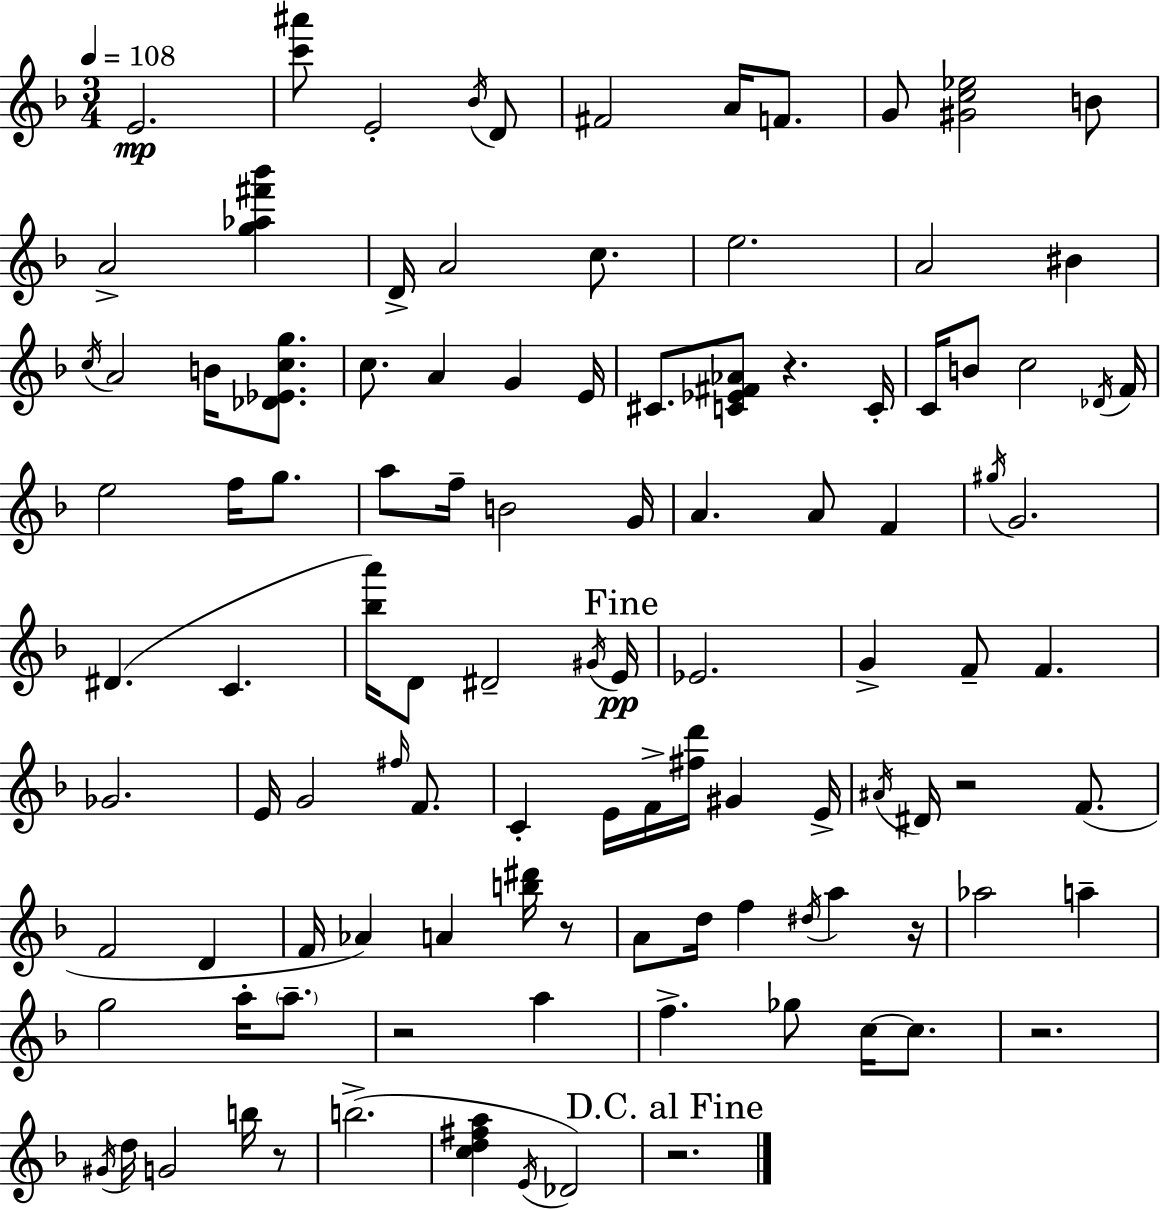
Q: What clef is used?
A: treble